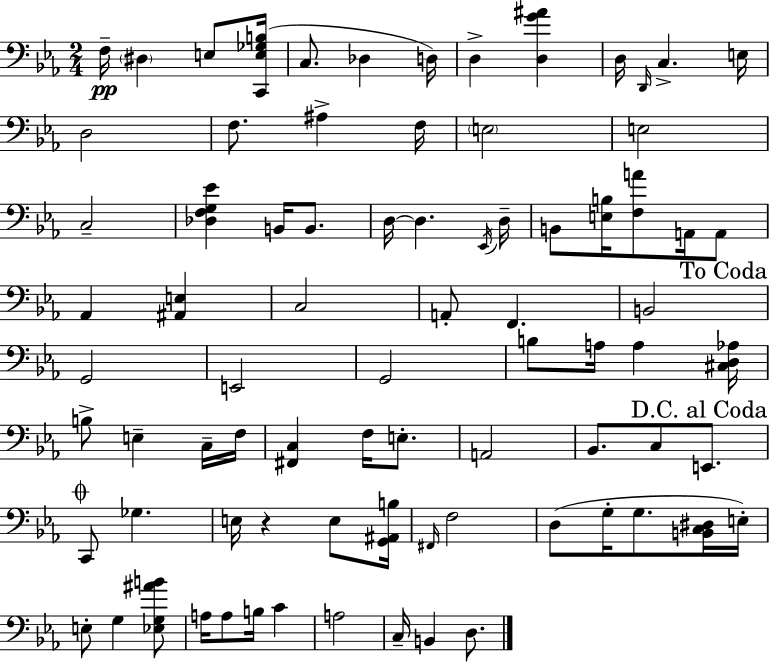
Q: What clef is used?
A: bass